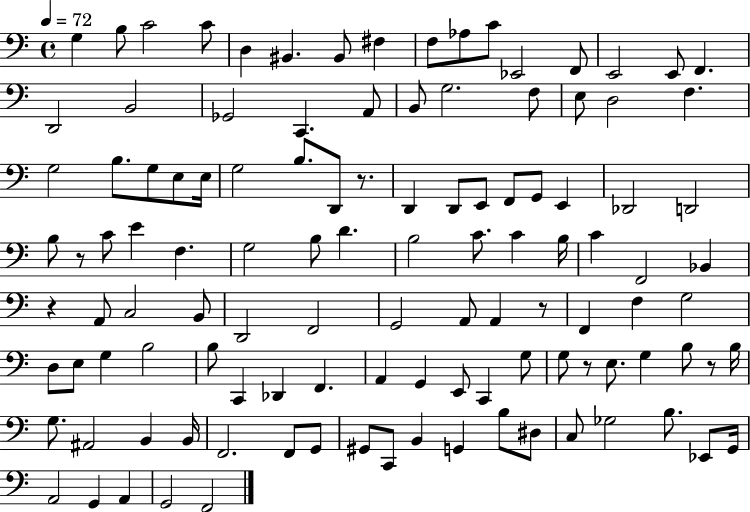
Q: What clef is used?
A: bass